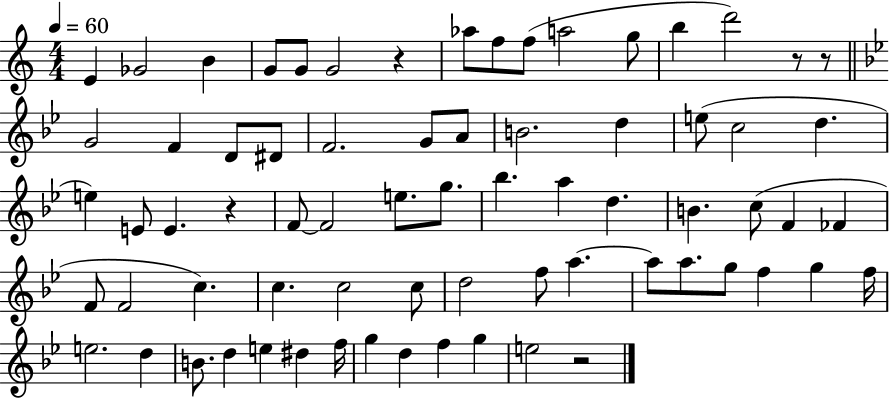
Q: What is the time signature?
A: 4/4